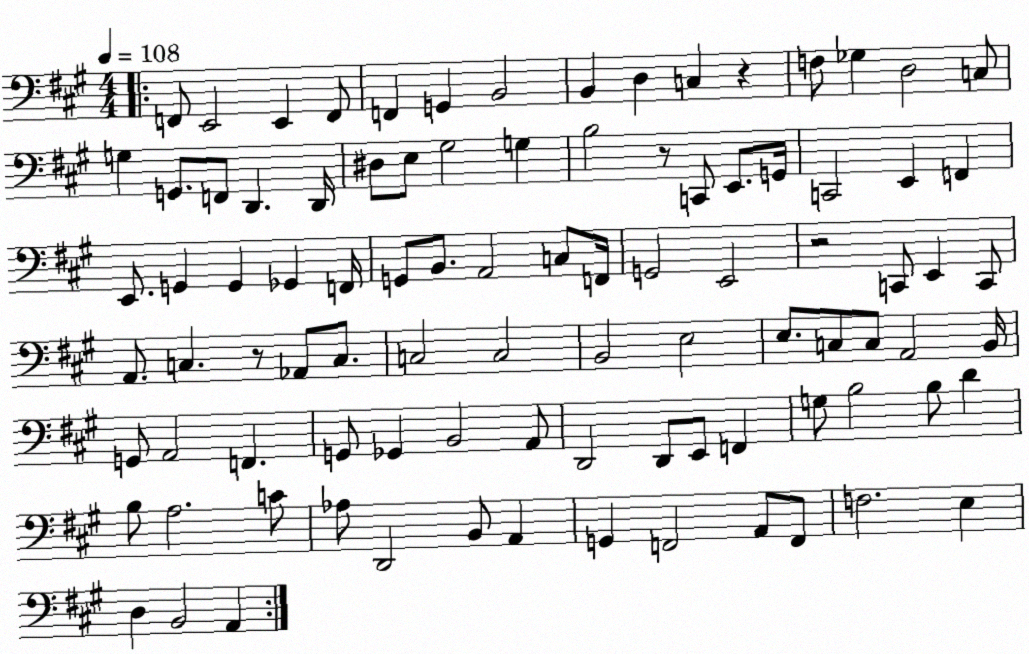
X:1
T:
M:4/4
L:1/8
Q:1/4=108
K:A clef=bass
|: =F,, E,,4 E,,2 =F,, | =F,,2 =G,,2 B,,4 | B,,2 D,2 =C,2 z2 | =F, _G,2 D,4 =C, |
=G,2 =G,,3/2 =F,, D,,3 D,,/2 | ^D, E, G,4 =G,2 | B,4 z =C,, E,,3/2 =G,,/2 | =C,,4 E,,2 =F,,2 |
E,,3/2 =G,,2 =G,,2 _G,,2 =F,,/2 | =G,, B,,3/2 A,,4 =C, =F,,/2 | =G,,4 E,,4 | z4 =C,, E,,2 =C,, |
A,,3/2 =C,3 z _A,, =C,3/2 | =C,4 =C,4 | B,,4 E,4 | E,3/2 =C, =C, A,,4 B,,/2 |
=G,, A,,4 =F,,3 | =G,, _G,,2 B,,4 A,, | D,,4 D,, E,, =F,,2 | =G, B,4 B, D2 |
B, A,6 =C | _A, D,,4 B,, =A,,2 | =G,,2 =F,,4 A,, =F,, | =F,6 E,2 |
D,2 B,,4 A,,2 :|